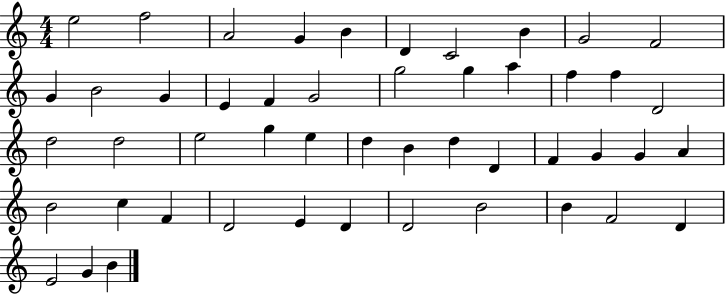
{
  \clef treble
  \numericTimeSignature
  \time 4/4
  \key c \major
  e''2 f''2 | a'2 g'4 b'4 | d'4 c'2 b'4 | g'2 f'2 | \break g'4 b'2 g'4 | e'4 f'4 g'2 | g''2 g''4 a''4 | f''4 f''4 d'2 | \break d''2 d''2 | e''2 g''4 e''4 | d''4 b'4 d''4 d'4 | f'4 g'4 g'4 a'4 | \break b'2 c''4 f'4 | d'2 e'4 d'4 | d'2 b'2 | b'4 f'2 d'4 | \break e'2 g'4 b'4 | \bar "|."
}